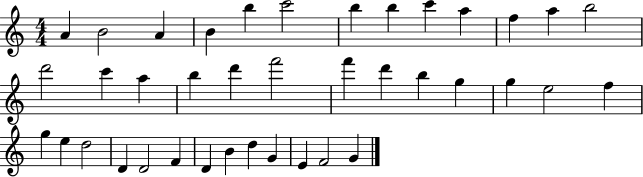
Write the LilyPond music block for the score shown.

{
  \clef treble
  \numericTimeSignature
  \time 4/4
  \key c \major
  a'4 b'2 a'4 | b'4 b''4 c'''2 | b''4 b''4 c'''4 a''4 | f''4 a''4 b''2 | \break d'''2 c'''4 a''4 | b''4 d'''4 f'''2 | f'''4 d'''4 b''4 g''4 | g''4 e''2 f''4 | \break g''4 e''4 d''2 | d'4 d'2 f'4 | d'4 b'4 d''4 g'4 | e'4 f'2 g'4 | \break \bar "|."
}